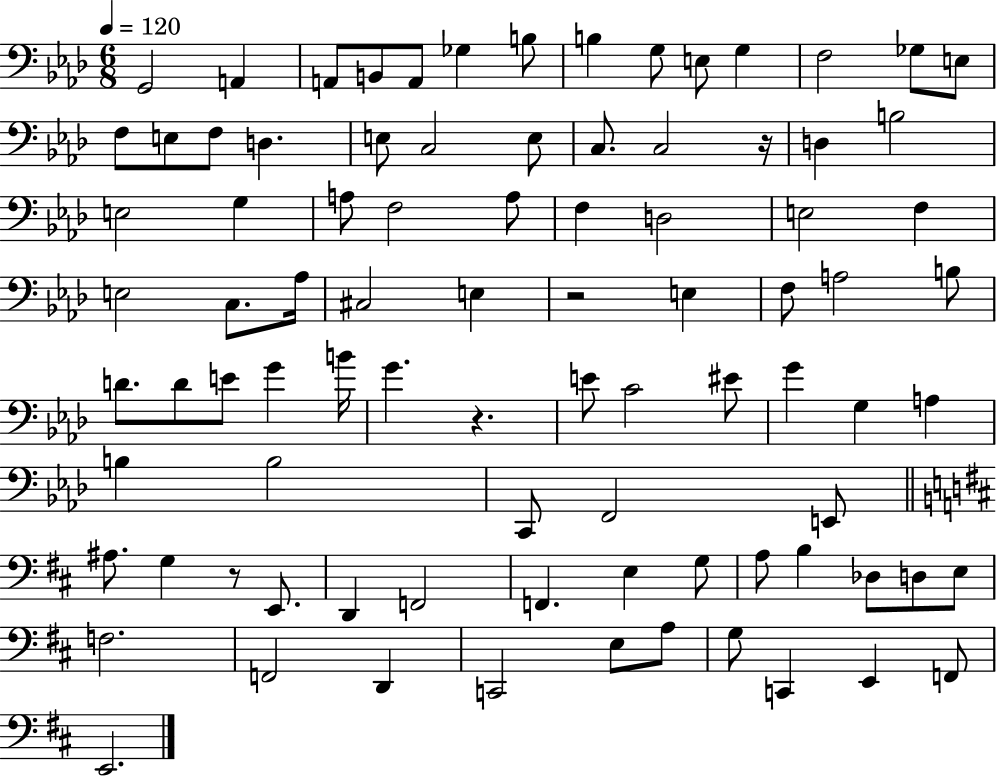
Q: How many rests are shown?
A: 4